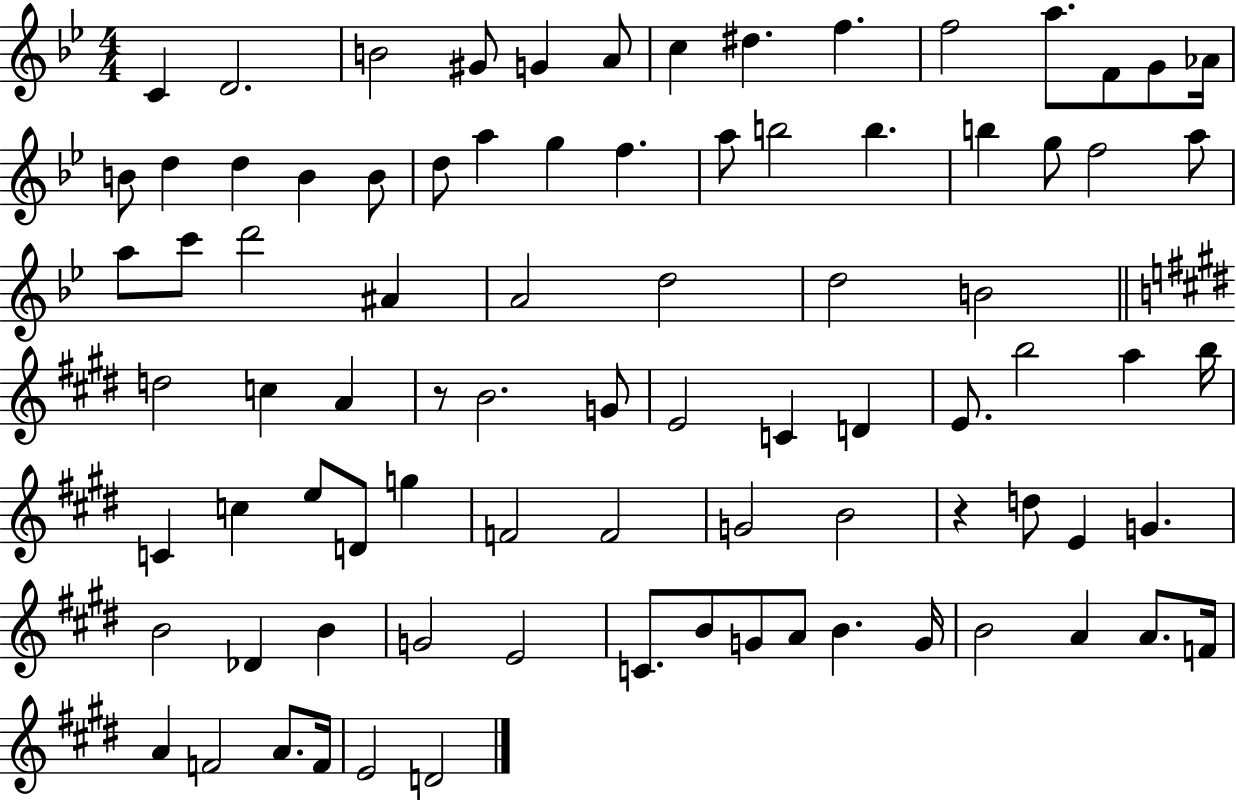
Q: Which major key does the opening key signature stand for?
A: Bb major